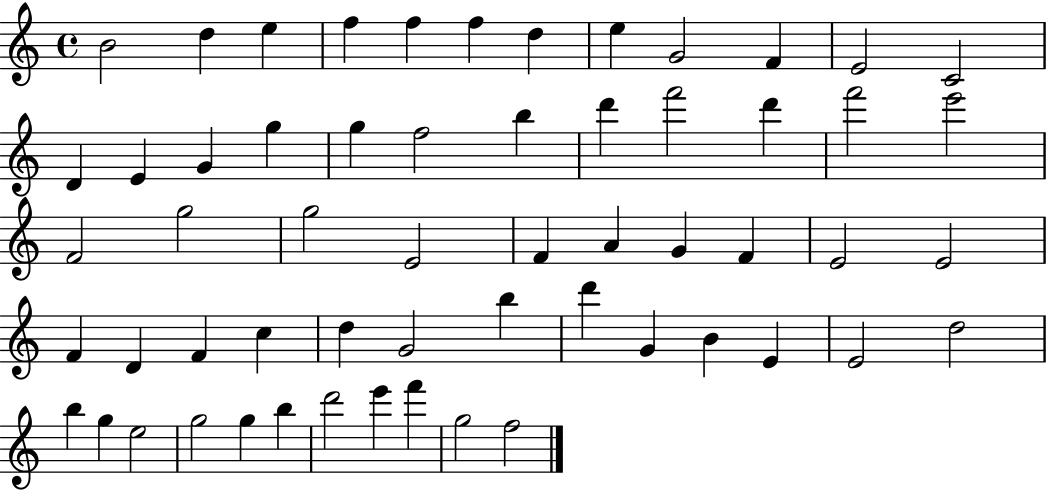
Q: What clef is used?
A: treble